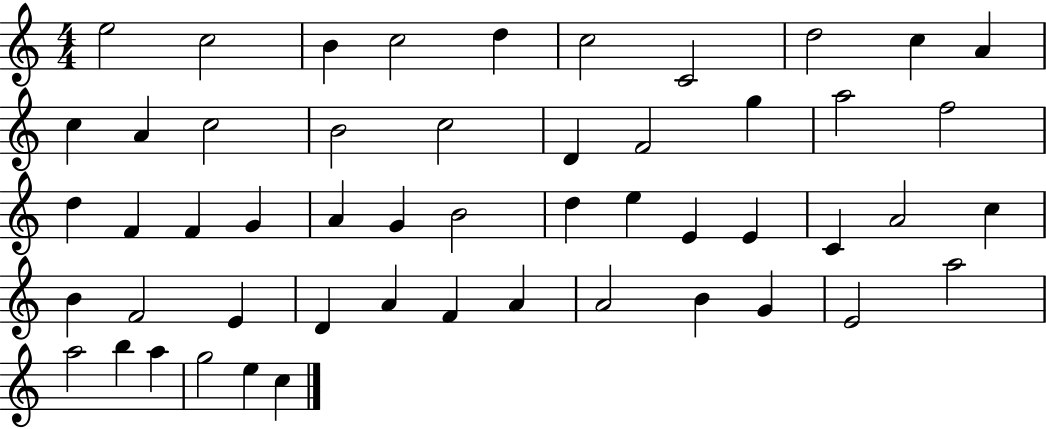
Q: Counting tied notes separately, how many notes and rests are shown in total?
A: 52